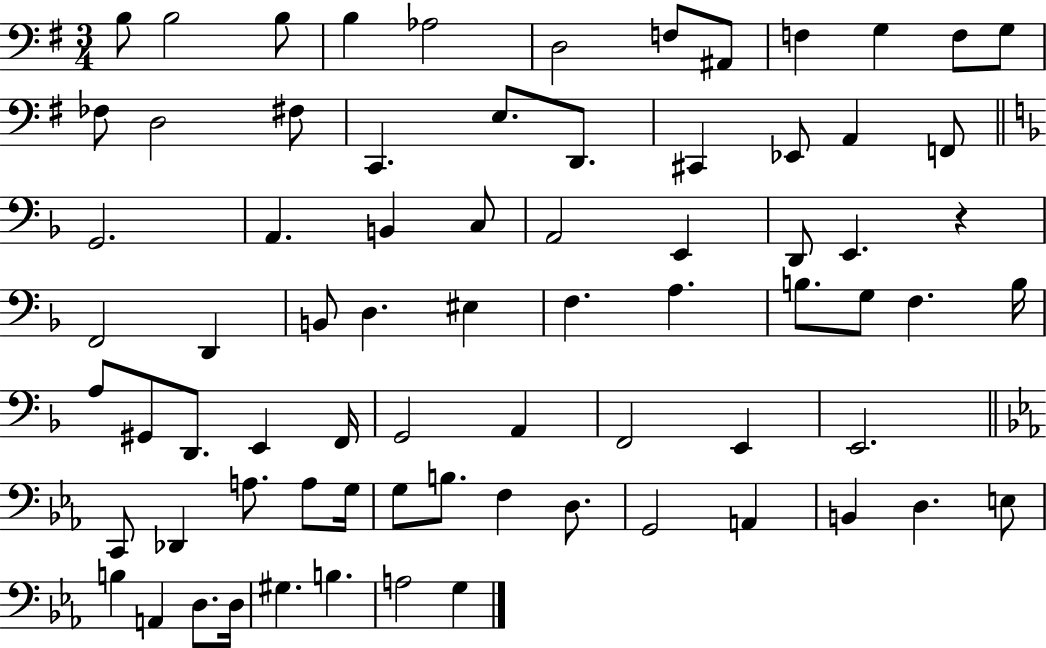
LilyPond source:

{
  \clef bass
  \numericTimeSignature
  \time 3/4
  \key g \major
  b8 b2 b8 | b4 aes2 | d2 f8 ais,8 | f4 g4 f8 g8 | \break fes8 d2 fis8 | c,4. e8. d,8. | cis,4 ees,8 a,4 f,8 | \bar "||" \break \key f \major g,2. | a,4. b,4 c8 | a,2 e,4 | d,8 e,4. r4 | \break f,2 d,4 | b,8 d4. eis4 | f4. a4. | b8. g8 f4. b16 | \break a8 gis,8 d,8. e,4 f,16 | g,2 a,4 | f,2 e,4 | e,2. | \break \bar "||" \break \key ees \major c,8 des,4 a8. a8 g16 | g8 b8. f4 d8. | g,2 a,4 | b,4 d4. e8 | \break b4 a,4 d8. d16 | gis4. b4. | a2 g4 | \bar "|."
}